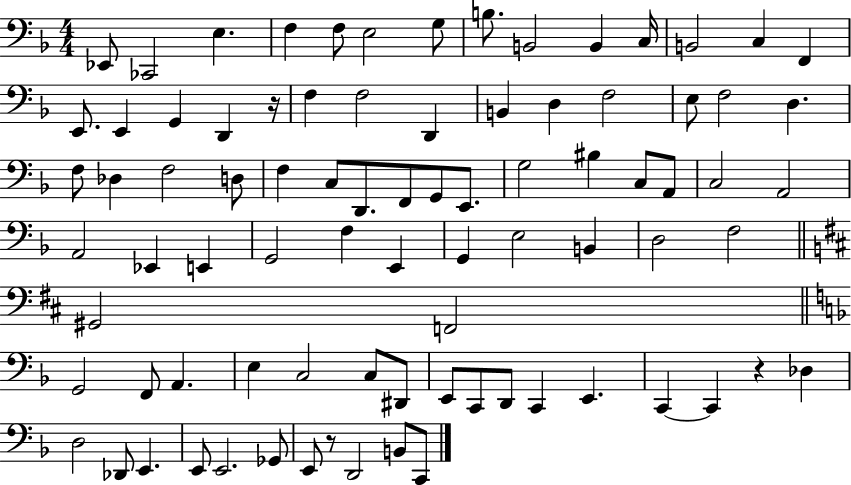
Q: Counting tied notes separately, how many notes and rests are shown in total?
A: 84